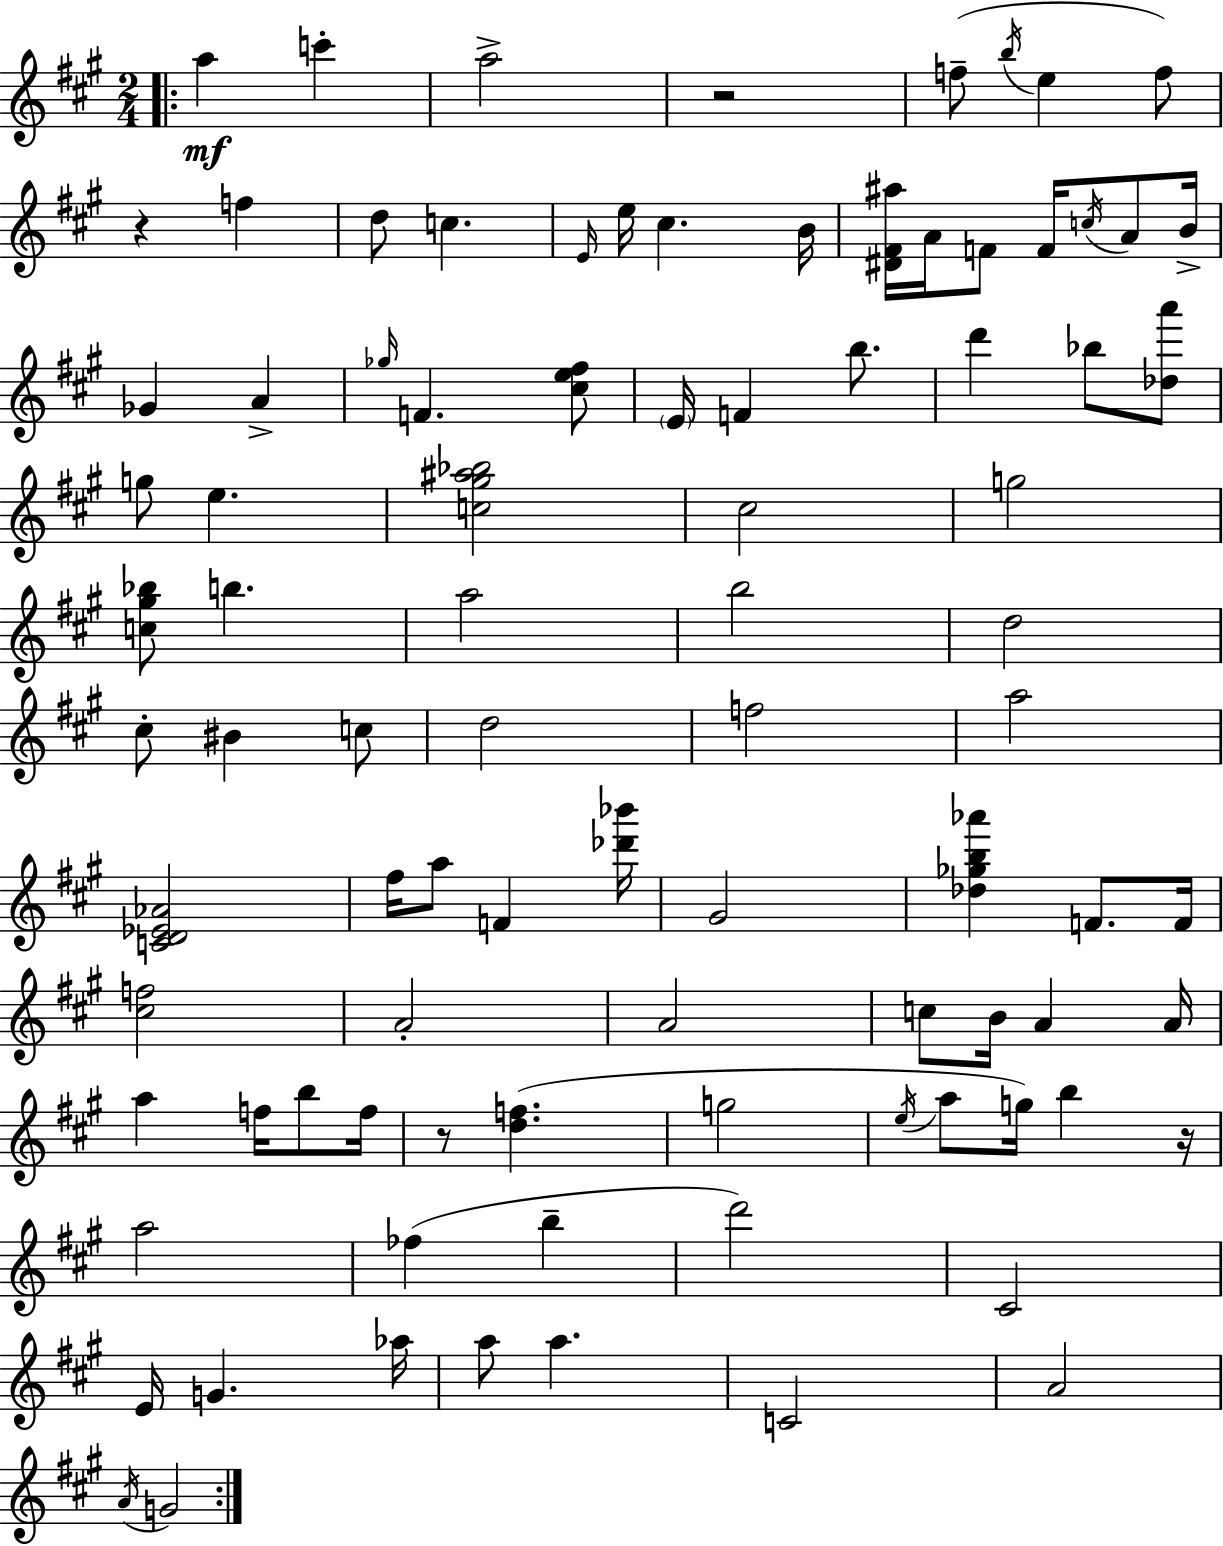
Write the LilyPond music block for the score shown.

{
  \clef treble
  \numericTimeSignature
  \time 2/4
  \key a \major
  \repeat volta 2 { \bar ".|:" a''4\mf c'''4-. | a''2-> | r2 | f''8--( \acciaccatura { b''16 } e''4 f''8) | \break r4 f''4 | d''8 c''4. | \grace { e'16 } e''16 cis''4. b'16 | <dis' fis' ais''>16 a'16 f'8 f'16 \acciaccatura { c''16 } a'8 b'16-> | \break ges'4 a'4-> | \grace { ges''16 } f'4. <cis'' e'' fis''>8 | \parenthesize e'16 f'4 b''8. | d'''4 bes''8 <des'' a'''>8 | \break g''8 e''4. | <c'' gis'' ais'' bes''>2 | cis''2 | g''2 | \break <c'' gis'' bes''>8 b''4. | a''2 | b''2 | d''2 | \break cis''8-. bis'4 c''8 | d''2 | f''2 | a''2 | \break <c' d' ees' aes'>2 | fis''16 a''8 f'4 <des''' bes'''>16 | gis'2 | <des'' ges'' b'' aes'''>4 f'8. f'16 | \break <cis'' f''>2 | a'2-. | a'2 | c''8 b'16 a'4 a'16 | \break a''4 f''16 b''8 f''16 | r8 <d'' f''>4.( | g''2 | \acciaccatura { e''16 } a''8 g''16) b''4 r16 | \break a''2 | fes''4( b''4-- | d'''2) | cis'2 | \break e'16 g'4. aes''16 | a''8 a''4. | c'2 | a'2 | \break \acciaccatura { a'16 } g'2 | }
}